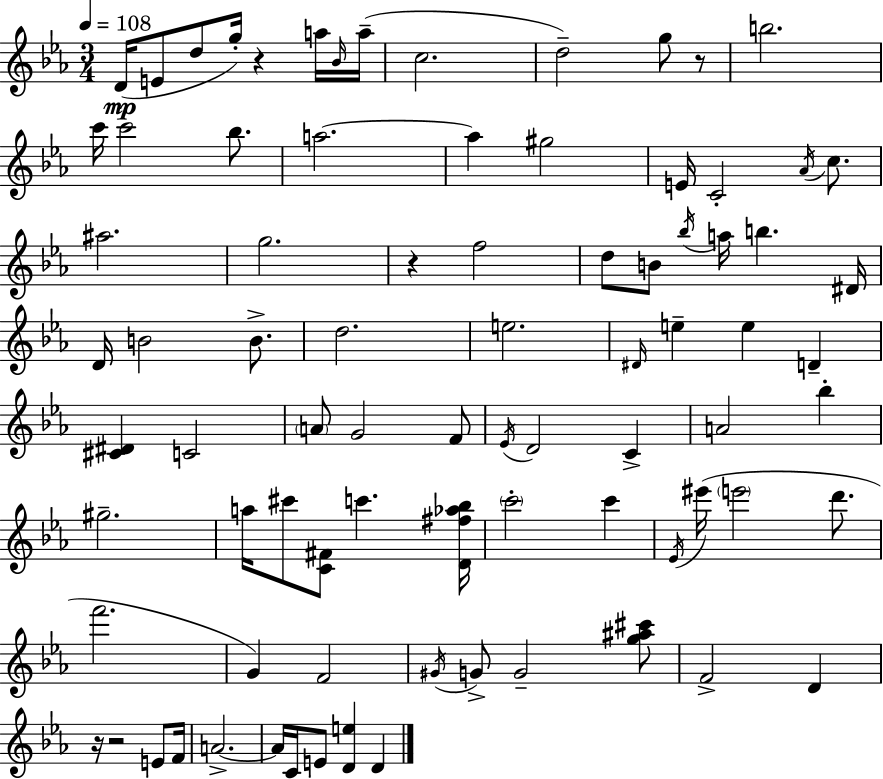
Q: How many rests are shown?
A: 5